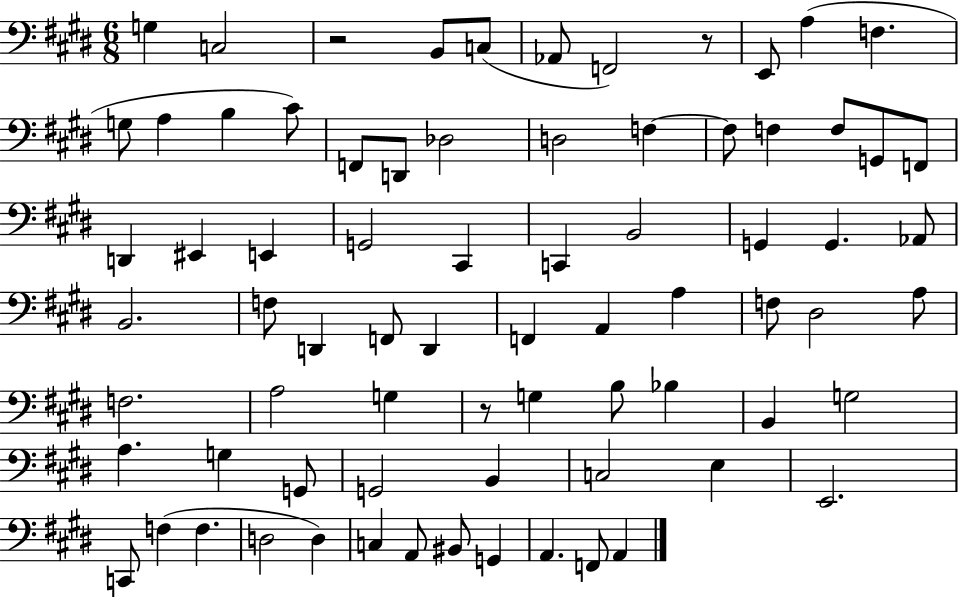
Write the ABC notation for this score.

X:1
T:
M:6/8
L:1/8
K:E clef=bass
=G,2 =C,4 | z4 B,, (=C, | _A,, =F,,4) z | E,, (A,2 =F,3 |
=G, A,2 B,2 C) | =F,, =D,, _D,4 | =D,4 =F,2- | =F, =F,2 =F, =G,, =F,, |
=D,,2 ^E,,2 =E,,2 | =G,,4 C,,2 | =C,,2 B,,4 | =G,,2 =G,,3 _A,, |
B,,6 | =F, =D,,2 =F,, =D,,2 | =F,,2 A,,2 A,2 | =F, D,4 A, |
=F,6 | A,4 =G,2 | z =G,2 B, _B,2 | B,,2 =G,4 |
A,3 =G,2 =G,, | =G,,4 B,,2 | =C,4 E,2 | E,,6 |
=C,, (=F,2 =F,3 | =D,4 =D,2) | =C,2 A,, ^B,, =G,,2 | A,,3 =F,, A,,2 |]